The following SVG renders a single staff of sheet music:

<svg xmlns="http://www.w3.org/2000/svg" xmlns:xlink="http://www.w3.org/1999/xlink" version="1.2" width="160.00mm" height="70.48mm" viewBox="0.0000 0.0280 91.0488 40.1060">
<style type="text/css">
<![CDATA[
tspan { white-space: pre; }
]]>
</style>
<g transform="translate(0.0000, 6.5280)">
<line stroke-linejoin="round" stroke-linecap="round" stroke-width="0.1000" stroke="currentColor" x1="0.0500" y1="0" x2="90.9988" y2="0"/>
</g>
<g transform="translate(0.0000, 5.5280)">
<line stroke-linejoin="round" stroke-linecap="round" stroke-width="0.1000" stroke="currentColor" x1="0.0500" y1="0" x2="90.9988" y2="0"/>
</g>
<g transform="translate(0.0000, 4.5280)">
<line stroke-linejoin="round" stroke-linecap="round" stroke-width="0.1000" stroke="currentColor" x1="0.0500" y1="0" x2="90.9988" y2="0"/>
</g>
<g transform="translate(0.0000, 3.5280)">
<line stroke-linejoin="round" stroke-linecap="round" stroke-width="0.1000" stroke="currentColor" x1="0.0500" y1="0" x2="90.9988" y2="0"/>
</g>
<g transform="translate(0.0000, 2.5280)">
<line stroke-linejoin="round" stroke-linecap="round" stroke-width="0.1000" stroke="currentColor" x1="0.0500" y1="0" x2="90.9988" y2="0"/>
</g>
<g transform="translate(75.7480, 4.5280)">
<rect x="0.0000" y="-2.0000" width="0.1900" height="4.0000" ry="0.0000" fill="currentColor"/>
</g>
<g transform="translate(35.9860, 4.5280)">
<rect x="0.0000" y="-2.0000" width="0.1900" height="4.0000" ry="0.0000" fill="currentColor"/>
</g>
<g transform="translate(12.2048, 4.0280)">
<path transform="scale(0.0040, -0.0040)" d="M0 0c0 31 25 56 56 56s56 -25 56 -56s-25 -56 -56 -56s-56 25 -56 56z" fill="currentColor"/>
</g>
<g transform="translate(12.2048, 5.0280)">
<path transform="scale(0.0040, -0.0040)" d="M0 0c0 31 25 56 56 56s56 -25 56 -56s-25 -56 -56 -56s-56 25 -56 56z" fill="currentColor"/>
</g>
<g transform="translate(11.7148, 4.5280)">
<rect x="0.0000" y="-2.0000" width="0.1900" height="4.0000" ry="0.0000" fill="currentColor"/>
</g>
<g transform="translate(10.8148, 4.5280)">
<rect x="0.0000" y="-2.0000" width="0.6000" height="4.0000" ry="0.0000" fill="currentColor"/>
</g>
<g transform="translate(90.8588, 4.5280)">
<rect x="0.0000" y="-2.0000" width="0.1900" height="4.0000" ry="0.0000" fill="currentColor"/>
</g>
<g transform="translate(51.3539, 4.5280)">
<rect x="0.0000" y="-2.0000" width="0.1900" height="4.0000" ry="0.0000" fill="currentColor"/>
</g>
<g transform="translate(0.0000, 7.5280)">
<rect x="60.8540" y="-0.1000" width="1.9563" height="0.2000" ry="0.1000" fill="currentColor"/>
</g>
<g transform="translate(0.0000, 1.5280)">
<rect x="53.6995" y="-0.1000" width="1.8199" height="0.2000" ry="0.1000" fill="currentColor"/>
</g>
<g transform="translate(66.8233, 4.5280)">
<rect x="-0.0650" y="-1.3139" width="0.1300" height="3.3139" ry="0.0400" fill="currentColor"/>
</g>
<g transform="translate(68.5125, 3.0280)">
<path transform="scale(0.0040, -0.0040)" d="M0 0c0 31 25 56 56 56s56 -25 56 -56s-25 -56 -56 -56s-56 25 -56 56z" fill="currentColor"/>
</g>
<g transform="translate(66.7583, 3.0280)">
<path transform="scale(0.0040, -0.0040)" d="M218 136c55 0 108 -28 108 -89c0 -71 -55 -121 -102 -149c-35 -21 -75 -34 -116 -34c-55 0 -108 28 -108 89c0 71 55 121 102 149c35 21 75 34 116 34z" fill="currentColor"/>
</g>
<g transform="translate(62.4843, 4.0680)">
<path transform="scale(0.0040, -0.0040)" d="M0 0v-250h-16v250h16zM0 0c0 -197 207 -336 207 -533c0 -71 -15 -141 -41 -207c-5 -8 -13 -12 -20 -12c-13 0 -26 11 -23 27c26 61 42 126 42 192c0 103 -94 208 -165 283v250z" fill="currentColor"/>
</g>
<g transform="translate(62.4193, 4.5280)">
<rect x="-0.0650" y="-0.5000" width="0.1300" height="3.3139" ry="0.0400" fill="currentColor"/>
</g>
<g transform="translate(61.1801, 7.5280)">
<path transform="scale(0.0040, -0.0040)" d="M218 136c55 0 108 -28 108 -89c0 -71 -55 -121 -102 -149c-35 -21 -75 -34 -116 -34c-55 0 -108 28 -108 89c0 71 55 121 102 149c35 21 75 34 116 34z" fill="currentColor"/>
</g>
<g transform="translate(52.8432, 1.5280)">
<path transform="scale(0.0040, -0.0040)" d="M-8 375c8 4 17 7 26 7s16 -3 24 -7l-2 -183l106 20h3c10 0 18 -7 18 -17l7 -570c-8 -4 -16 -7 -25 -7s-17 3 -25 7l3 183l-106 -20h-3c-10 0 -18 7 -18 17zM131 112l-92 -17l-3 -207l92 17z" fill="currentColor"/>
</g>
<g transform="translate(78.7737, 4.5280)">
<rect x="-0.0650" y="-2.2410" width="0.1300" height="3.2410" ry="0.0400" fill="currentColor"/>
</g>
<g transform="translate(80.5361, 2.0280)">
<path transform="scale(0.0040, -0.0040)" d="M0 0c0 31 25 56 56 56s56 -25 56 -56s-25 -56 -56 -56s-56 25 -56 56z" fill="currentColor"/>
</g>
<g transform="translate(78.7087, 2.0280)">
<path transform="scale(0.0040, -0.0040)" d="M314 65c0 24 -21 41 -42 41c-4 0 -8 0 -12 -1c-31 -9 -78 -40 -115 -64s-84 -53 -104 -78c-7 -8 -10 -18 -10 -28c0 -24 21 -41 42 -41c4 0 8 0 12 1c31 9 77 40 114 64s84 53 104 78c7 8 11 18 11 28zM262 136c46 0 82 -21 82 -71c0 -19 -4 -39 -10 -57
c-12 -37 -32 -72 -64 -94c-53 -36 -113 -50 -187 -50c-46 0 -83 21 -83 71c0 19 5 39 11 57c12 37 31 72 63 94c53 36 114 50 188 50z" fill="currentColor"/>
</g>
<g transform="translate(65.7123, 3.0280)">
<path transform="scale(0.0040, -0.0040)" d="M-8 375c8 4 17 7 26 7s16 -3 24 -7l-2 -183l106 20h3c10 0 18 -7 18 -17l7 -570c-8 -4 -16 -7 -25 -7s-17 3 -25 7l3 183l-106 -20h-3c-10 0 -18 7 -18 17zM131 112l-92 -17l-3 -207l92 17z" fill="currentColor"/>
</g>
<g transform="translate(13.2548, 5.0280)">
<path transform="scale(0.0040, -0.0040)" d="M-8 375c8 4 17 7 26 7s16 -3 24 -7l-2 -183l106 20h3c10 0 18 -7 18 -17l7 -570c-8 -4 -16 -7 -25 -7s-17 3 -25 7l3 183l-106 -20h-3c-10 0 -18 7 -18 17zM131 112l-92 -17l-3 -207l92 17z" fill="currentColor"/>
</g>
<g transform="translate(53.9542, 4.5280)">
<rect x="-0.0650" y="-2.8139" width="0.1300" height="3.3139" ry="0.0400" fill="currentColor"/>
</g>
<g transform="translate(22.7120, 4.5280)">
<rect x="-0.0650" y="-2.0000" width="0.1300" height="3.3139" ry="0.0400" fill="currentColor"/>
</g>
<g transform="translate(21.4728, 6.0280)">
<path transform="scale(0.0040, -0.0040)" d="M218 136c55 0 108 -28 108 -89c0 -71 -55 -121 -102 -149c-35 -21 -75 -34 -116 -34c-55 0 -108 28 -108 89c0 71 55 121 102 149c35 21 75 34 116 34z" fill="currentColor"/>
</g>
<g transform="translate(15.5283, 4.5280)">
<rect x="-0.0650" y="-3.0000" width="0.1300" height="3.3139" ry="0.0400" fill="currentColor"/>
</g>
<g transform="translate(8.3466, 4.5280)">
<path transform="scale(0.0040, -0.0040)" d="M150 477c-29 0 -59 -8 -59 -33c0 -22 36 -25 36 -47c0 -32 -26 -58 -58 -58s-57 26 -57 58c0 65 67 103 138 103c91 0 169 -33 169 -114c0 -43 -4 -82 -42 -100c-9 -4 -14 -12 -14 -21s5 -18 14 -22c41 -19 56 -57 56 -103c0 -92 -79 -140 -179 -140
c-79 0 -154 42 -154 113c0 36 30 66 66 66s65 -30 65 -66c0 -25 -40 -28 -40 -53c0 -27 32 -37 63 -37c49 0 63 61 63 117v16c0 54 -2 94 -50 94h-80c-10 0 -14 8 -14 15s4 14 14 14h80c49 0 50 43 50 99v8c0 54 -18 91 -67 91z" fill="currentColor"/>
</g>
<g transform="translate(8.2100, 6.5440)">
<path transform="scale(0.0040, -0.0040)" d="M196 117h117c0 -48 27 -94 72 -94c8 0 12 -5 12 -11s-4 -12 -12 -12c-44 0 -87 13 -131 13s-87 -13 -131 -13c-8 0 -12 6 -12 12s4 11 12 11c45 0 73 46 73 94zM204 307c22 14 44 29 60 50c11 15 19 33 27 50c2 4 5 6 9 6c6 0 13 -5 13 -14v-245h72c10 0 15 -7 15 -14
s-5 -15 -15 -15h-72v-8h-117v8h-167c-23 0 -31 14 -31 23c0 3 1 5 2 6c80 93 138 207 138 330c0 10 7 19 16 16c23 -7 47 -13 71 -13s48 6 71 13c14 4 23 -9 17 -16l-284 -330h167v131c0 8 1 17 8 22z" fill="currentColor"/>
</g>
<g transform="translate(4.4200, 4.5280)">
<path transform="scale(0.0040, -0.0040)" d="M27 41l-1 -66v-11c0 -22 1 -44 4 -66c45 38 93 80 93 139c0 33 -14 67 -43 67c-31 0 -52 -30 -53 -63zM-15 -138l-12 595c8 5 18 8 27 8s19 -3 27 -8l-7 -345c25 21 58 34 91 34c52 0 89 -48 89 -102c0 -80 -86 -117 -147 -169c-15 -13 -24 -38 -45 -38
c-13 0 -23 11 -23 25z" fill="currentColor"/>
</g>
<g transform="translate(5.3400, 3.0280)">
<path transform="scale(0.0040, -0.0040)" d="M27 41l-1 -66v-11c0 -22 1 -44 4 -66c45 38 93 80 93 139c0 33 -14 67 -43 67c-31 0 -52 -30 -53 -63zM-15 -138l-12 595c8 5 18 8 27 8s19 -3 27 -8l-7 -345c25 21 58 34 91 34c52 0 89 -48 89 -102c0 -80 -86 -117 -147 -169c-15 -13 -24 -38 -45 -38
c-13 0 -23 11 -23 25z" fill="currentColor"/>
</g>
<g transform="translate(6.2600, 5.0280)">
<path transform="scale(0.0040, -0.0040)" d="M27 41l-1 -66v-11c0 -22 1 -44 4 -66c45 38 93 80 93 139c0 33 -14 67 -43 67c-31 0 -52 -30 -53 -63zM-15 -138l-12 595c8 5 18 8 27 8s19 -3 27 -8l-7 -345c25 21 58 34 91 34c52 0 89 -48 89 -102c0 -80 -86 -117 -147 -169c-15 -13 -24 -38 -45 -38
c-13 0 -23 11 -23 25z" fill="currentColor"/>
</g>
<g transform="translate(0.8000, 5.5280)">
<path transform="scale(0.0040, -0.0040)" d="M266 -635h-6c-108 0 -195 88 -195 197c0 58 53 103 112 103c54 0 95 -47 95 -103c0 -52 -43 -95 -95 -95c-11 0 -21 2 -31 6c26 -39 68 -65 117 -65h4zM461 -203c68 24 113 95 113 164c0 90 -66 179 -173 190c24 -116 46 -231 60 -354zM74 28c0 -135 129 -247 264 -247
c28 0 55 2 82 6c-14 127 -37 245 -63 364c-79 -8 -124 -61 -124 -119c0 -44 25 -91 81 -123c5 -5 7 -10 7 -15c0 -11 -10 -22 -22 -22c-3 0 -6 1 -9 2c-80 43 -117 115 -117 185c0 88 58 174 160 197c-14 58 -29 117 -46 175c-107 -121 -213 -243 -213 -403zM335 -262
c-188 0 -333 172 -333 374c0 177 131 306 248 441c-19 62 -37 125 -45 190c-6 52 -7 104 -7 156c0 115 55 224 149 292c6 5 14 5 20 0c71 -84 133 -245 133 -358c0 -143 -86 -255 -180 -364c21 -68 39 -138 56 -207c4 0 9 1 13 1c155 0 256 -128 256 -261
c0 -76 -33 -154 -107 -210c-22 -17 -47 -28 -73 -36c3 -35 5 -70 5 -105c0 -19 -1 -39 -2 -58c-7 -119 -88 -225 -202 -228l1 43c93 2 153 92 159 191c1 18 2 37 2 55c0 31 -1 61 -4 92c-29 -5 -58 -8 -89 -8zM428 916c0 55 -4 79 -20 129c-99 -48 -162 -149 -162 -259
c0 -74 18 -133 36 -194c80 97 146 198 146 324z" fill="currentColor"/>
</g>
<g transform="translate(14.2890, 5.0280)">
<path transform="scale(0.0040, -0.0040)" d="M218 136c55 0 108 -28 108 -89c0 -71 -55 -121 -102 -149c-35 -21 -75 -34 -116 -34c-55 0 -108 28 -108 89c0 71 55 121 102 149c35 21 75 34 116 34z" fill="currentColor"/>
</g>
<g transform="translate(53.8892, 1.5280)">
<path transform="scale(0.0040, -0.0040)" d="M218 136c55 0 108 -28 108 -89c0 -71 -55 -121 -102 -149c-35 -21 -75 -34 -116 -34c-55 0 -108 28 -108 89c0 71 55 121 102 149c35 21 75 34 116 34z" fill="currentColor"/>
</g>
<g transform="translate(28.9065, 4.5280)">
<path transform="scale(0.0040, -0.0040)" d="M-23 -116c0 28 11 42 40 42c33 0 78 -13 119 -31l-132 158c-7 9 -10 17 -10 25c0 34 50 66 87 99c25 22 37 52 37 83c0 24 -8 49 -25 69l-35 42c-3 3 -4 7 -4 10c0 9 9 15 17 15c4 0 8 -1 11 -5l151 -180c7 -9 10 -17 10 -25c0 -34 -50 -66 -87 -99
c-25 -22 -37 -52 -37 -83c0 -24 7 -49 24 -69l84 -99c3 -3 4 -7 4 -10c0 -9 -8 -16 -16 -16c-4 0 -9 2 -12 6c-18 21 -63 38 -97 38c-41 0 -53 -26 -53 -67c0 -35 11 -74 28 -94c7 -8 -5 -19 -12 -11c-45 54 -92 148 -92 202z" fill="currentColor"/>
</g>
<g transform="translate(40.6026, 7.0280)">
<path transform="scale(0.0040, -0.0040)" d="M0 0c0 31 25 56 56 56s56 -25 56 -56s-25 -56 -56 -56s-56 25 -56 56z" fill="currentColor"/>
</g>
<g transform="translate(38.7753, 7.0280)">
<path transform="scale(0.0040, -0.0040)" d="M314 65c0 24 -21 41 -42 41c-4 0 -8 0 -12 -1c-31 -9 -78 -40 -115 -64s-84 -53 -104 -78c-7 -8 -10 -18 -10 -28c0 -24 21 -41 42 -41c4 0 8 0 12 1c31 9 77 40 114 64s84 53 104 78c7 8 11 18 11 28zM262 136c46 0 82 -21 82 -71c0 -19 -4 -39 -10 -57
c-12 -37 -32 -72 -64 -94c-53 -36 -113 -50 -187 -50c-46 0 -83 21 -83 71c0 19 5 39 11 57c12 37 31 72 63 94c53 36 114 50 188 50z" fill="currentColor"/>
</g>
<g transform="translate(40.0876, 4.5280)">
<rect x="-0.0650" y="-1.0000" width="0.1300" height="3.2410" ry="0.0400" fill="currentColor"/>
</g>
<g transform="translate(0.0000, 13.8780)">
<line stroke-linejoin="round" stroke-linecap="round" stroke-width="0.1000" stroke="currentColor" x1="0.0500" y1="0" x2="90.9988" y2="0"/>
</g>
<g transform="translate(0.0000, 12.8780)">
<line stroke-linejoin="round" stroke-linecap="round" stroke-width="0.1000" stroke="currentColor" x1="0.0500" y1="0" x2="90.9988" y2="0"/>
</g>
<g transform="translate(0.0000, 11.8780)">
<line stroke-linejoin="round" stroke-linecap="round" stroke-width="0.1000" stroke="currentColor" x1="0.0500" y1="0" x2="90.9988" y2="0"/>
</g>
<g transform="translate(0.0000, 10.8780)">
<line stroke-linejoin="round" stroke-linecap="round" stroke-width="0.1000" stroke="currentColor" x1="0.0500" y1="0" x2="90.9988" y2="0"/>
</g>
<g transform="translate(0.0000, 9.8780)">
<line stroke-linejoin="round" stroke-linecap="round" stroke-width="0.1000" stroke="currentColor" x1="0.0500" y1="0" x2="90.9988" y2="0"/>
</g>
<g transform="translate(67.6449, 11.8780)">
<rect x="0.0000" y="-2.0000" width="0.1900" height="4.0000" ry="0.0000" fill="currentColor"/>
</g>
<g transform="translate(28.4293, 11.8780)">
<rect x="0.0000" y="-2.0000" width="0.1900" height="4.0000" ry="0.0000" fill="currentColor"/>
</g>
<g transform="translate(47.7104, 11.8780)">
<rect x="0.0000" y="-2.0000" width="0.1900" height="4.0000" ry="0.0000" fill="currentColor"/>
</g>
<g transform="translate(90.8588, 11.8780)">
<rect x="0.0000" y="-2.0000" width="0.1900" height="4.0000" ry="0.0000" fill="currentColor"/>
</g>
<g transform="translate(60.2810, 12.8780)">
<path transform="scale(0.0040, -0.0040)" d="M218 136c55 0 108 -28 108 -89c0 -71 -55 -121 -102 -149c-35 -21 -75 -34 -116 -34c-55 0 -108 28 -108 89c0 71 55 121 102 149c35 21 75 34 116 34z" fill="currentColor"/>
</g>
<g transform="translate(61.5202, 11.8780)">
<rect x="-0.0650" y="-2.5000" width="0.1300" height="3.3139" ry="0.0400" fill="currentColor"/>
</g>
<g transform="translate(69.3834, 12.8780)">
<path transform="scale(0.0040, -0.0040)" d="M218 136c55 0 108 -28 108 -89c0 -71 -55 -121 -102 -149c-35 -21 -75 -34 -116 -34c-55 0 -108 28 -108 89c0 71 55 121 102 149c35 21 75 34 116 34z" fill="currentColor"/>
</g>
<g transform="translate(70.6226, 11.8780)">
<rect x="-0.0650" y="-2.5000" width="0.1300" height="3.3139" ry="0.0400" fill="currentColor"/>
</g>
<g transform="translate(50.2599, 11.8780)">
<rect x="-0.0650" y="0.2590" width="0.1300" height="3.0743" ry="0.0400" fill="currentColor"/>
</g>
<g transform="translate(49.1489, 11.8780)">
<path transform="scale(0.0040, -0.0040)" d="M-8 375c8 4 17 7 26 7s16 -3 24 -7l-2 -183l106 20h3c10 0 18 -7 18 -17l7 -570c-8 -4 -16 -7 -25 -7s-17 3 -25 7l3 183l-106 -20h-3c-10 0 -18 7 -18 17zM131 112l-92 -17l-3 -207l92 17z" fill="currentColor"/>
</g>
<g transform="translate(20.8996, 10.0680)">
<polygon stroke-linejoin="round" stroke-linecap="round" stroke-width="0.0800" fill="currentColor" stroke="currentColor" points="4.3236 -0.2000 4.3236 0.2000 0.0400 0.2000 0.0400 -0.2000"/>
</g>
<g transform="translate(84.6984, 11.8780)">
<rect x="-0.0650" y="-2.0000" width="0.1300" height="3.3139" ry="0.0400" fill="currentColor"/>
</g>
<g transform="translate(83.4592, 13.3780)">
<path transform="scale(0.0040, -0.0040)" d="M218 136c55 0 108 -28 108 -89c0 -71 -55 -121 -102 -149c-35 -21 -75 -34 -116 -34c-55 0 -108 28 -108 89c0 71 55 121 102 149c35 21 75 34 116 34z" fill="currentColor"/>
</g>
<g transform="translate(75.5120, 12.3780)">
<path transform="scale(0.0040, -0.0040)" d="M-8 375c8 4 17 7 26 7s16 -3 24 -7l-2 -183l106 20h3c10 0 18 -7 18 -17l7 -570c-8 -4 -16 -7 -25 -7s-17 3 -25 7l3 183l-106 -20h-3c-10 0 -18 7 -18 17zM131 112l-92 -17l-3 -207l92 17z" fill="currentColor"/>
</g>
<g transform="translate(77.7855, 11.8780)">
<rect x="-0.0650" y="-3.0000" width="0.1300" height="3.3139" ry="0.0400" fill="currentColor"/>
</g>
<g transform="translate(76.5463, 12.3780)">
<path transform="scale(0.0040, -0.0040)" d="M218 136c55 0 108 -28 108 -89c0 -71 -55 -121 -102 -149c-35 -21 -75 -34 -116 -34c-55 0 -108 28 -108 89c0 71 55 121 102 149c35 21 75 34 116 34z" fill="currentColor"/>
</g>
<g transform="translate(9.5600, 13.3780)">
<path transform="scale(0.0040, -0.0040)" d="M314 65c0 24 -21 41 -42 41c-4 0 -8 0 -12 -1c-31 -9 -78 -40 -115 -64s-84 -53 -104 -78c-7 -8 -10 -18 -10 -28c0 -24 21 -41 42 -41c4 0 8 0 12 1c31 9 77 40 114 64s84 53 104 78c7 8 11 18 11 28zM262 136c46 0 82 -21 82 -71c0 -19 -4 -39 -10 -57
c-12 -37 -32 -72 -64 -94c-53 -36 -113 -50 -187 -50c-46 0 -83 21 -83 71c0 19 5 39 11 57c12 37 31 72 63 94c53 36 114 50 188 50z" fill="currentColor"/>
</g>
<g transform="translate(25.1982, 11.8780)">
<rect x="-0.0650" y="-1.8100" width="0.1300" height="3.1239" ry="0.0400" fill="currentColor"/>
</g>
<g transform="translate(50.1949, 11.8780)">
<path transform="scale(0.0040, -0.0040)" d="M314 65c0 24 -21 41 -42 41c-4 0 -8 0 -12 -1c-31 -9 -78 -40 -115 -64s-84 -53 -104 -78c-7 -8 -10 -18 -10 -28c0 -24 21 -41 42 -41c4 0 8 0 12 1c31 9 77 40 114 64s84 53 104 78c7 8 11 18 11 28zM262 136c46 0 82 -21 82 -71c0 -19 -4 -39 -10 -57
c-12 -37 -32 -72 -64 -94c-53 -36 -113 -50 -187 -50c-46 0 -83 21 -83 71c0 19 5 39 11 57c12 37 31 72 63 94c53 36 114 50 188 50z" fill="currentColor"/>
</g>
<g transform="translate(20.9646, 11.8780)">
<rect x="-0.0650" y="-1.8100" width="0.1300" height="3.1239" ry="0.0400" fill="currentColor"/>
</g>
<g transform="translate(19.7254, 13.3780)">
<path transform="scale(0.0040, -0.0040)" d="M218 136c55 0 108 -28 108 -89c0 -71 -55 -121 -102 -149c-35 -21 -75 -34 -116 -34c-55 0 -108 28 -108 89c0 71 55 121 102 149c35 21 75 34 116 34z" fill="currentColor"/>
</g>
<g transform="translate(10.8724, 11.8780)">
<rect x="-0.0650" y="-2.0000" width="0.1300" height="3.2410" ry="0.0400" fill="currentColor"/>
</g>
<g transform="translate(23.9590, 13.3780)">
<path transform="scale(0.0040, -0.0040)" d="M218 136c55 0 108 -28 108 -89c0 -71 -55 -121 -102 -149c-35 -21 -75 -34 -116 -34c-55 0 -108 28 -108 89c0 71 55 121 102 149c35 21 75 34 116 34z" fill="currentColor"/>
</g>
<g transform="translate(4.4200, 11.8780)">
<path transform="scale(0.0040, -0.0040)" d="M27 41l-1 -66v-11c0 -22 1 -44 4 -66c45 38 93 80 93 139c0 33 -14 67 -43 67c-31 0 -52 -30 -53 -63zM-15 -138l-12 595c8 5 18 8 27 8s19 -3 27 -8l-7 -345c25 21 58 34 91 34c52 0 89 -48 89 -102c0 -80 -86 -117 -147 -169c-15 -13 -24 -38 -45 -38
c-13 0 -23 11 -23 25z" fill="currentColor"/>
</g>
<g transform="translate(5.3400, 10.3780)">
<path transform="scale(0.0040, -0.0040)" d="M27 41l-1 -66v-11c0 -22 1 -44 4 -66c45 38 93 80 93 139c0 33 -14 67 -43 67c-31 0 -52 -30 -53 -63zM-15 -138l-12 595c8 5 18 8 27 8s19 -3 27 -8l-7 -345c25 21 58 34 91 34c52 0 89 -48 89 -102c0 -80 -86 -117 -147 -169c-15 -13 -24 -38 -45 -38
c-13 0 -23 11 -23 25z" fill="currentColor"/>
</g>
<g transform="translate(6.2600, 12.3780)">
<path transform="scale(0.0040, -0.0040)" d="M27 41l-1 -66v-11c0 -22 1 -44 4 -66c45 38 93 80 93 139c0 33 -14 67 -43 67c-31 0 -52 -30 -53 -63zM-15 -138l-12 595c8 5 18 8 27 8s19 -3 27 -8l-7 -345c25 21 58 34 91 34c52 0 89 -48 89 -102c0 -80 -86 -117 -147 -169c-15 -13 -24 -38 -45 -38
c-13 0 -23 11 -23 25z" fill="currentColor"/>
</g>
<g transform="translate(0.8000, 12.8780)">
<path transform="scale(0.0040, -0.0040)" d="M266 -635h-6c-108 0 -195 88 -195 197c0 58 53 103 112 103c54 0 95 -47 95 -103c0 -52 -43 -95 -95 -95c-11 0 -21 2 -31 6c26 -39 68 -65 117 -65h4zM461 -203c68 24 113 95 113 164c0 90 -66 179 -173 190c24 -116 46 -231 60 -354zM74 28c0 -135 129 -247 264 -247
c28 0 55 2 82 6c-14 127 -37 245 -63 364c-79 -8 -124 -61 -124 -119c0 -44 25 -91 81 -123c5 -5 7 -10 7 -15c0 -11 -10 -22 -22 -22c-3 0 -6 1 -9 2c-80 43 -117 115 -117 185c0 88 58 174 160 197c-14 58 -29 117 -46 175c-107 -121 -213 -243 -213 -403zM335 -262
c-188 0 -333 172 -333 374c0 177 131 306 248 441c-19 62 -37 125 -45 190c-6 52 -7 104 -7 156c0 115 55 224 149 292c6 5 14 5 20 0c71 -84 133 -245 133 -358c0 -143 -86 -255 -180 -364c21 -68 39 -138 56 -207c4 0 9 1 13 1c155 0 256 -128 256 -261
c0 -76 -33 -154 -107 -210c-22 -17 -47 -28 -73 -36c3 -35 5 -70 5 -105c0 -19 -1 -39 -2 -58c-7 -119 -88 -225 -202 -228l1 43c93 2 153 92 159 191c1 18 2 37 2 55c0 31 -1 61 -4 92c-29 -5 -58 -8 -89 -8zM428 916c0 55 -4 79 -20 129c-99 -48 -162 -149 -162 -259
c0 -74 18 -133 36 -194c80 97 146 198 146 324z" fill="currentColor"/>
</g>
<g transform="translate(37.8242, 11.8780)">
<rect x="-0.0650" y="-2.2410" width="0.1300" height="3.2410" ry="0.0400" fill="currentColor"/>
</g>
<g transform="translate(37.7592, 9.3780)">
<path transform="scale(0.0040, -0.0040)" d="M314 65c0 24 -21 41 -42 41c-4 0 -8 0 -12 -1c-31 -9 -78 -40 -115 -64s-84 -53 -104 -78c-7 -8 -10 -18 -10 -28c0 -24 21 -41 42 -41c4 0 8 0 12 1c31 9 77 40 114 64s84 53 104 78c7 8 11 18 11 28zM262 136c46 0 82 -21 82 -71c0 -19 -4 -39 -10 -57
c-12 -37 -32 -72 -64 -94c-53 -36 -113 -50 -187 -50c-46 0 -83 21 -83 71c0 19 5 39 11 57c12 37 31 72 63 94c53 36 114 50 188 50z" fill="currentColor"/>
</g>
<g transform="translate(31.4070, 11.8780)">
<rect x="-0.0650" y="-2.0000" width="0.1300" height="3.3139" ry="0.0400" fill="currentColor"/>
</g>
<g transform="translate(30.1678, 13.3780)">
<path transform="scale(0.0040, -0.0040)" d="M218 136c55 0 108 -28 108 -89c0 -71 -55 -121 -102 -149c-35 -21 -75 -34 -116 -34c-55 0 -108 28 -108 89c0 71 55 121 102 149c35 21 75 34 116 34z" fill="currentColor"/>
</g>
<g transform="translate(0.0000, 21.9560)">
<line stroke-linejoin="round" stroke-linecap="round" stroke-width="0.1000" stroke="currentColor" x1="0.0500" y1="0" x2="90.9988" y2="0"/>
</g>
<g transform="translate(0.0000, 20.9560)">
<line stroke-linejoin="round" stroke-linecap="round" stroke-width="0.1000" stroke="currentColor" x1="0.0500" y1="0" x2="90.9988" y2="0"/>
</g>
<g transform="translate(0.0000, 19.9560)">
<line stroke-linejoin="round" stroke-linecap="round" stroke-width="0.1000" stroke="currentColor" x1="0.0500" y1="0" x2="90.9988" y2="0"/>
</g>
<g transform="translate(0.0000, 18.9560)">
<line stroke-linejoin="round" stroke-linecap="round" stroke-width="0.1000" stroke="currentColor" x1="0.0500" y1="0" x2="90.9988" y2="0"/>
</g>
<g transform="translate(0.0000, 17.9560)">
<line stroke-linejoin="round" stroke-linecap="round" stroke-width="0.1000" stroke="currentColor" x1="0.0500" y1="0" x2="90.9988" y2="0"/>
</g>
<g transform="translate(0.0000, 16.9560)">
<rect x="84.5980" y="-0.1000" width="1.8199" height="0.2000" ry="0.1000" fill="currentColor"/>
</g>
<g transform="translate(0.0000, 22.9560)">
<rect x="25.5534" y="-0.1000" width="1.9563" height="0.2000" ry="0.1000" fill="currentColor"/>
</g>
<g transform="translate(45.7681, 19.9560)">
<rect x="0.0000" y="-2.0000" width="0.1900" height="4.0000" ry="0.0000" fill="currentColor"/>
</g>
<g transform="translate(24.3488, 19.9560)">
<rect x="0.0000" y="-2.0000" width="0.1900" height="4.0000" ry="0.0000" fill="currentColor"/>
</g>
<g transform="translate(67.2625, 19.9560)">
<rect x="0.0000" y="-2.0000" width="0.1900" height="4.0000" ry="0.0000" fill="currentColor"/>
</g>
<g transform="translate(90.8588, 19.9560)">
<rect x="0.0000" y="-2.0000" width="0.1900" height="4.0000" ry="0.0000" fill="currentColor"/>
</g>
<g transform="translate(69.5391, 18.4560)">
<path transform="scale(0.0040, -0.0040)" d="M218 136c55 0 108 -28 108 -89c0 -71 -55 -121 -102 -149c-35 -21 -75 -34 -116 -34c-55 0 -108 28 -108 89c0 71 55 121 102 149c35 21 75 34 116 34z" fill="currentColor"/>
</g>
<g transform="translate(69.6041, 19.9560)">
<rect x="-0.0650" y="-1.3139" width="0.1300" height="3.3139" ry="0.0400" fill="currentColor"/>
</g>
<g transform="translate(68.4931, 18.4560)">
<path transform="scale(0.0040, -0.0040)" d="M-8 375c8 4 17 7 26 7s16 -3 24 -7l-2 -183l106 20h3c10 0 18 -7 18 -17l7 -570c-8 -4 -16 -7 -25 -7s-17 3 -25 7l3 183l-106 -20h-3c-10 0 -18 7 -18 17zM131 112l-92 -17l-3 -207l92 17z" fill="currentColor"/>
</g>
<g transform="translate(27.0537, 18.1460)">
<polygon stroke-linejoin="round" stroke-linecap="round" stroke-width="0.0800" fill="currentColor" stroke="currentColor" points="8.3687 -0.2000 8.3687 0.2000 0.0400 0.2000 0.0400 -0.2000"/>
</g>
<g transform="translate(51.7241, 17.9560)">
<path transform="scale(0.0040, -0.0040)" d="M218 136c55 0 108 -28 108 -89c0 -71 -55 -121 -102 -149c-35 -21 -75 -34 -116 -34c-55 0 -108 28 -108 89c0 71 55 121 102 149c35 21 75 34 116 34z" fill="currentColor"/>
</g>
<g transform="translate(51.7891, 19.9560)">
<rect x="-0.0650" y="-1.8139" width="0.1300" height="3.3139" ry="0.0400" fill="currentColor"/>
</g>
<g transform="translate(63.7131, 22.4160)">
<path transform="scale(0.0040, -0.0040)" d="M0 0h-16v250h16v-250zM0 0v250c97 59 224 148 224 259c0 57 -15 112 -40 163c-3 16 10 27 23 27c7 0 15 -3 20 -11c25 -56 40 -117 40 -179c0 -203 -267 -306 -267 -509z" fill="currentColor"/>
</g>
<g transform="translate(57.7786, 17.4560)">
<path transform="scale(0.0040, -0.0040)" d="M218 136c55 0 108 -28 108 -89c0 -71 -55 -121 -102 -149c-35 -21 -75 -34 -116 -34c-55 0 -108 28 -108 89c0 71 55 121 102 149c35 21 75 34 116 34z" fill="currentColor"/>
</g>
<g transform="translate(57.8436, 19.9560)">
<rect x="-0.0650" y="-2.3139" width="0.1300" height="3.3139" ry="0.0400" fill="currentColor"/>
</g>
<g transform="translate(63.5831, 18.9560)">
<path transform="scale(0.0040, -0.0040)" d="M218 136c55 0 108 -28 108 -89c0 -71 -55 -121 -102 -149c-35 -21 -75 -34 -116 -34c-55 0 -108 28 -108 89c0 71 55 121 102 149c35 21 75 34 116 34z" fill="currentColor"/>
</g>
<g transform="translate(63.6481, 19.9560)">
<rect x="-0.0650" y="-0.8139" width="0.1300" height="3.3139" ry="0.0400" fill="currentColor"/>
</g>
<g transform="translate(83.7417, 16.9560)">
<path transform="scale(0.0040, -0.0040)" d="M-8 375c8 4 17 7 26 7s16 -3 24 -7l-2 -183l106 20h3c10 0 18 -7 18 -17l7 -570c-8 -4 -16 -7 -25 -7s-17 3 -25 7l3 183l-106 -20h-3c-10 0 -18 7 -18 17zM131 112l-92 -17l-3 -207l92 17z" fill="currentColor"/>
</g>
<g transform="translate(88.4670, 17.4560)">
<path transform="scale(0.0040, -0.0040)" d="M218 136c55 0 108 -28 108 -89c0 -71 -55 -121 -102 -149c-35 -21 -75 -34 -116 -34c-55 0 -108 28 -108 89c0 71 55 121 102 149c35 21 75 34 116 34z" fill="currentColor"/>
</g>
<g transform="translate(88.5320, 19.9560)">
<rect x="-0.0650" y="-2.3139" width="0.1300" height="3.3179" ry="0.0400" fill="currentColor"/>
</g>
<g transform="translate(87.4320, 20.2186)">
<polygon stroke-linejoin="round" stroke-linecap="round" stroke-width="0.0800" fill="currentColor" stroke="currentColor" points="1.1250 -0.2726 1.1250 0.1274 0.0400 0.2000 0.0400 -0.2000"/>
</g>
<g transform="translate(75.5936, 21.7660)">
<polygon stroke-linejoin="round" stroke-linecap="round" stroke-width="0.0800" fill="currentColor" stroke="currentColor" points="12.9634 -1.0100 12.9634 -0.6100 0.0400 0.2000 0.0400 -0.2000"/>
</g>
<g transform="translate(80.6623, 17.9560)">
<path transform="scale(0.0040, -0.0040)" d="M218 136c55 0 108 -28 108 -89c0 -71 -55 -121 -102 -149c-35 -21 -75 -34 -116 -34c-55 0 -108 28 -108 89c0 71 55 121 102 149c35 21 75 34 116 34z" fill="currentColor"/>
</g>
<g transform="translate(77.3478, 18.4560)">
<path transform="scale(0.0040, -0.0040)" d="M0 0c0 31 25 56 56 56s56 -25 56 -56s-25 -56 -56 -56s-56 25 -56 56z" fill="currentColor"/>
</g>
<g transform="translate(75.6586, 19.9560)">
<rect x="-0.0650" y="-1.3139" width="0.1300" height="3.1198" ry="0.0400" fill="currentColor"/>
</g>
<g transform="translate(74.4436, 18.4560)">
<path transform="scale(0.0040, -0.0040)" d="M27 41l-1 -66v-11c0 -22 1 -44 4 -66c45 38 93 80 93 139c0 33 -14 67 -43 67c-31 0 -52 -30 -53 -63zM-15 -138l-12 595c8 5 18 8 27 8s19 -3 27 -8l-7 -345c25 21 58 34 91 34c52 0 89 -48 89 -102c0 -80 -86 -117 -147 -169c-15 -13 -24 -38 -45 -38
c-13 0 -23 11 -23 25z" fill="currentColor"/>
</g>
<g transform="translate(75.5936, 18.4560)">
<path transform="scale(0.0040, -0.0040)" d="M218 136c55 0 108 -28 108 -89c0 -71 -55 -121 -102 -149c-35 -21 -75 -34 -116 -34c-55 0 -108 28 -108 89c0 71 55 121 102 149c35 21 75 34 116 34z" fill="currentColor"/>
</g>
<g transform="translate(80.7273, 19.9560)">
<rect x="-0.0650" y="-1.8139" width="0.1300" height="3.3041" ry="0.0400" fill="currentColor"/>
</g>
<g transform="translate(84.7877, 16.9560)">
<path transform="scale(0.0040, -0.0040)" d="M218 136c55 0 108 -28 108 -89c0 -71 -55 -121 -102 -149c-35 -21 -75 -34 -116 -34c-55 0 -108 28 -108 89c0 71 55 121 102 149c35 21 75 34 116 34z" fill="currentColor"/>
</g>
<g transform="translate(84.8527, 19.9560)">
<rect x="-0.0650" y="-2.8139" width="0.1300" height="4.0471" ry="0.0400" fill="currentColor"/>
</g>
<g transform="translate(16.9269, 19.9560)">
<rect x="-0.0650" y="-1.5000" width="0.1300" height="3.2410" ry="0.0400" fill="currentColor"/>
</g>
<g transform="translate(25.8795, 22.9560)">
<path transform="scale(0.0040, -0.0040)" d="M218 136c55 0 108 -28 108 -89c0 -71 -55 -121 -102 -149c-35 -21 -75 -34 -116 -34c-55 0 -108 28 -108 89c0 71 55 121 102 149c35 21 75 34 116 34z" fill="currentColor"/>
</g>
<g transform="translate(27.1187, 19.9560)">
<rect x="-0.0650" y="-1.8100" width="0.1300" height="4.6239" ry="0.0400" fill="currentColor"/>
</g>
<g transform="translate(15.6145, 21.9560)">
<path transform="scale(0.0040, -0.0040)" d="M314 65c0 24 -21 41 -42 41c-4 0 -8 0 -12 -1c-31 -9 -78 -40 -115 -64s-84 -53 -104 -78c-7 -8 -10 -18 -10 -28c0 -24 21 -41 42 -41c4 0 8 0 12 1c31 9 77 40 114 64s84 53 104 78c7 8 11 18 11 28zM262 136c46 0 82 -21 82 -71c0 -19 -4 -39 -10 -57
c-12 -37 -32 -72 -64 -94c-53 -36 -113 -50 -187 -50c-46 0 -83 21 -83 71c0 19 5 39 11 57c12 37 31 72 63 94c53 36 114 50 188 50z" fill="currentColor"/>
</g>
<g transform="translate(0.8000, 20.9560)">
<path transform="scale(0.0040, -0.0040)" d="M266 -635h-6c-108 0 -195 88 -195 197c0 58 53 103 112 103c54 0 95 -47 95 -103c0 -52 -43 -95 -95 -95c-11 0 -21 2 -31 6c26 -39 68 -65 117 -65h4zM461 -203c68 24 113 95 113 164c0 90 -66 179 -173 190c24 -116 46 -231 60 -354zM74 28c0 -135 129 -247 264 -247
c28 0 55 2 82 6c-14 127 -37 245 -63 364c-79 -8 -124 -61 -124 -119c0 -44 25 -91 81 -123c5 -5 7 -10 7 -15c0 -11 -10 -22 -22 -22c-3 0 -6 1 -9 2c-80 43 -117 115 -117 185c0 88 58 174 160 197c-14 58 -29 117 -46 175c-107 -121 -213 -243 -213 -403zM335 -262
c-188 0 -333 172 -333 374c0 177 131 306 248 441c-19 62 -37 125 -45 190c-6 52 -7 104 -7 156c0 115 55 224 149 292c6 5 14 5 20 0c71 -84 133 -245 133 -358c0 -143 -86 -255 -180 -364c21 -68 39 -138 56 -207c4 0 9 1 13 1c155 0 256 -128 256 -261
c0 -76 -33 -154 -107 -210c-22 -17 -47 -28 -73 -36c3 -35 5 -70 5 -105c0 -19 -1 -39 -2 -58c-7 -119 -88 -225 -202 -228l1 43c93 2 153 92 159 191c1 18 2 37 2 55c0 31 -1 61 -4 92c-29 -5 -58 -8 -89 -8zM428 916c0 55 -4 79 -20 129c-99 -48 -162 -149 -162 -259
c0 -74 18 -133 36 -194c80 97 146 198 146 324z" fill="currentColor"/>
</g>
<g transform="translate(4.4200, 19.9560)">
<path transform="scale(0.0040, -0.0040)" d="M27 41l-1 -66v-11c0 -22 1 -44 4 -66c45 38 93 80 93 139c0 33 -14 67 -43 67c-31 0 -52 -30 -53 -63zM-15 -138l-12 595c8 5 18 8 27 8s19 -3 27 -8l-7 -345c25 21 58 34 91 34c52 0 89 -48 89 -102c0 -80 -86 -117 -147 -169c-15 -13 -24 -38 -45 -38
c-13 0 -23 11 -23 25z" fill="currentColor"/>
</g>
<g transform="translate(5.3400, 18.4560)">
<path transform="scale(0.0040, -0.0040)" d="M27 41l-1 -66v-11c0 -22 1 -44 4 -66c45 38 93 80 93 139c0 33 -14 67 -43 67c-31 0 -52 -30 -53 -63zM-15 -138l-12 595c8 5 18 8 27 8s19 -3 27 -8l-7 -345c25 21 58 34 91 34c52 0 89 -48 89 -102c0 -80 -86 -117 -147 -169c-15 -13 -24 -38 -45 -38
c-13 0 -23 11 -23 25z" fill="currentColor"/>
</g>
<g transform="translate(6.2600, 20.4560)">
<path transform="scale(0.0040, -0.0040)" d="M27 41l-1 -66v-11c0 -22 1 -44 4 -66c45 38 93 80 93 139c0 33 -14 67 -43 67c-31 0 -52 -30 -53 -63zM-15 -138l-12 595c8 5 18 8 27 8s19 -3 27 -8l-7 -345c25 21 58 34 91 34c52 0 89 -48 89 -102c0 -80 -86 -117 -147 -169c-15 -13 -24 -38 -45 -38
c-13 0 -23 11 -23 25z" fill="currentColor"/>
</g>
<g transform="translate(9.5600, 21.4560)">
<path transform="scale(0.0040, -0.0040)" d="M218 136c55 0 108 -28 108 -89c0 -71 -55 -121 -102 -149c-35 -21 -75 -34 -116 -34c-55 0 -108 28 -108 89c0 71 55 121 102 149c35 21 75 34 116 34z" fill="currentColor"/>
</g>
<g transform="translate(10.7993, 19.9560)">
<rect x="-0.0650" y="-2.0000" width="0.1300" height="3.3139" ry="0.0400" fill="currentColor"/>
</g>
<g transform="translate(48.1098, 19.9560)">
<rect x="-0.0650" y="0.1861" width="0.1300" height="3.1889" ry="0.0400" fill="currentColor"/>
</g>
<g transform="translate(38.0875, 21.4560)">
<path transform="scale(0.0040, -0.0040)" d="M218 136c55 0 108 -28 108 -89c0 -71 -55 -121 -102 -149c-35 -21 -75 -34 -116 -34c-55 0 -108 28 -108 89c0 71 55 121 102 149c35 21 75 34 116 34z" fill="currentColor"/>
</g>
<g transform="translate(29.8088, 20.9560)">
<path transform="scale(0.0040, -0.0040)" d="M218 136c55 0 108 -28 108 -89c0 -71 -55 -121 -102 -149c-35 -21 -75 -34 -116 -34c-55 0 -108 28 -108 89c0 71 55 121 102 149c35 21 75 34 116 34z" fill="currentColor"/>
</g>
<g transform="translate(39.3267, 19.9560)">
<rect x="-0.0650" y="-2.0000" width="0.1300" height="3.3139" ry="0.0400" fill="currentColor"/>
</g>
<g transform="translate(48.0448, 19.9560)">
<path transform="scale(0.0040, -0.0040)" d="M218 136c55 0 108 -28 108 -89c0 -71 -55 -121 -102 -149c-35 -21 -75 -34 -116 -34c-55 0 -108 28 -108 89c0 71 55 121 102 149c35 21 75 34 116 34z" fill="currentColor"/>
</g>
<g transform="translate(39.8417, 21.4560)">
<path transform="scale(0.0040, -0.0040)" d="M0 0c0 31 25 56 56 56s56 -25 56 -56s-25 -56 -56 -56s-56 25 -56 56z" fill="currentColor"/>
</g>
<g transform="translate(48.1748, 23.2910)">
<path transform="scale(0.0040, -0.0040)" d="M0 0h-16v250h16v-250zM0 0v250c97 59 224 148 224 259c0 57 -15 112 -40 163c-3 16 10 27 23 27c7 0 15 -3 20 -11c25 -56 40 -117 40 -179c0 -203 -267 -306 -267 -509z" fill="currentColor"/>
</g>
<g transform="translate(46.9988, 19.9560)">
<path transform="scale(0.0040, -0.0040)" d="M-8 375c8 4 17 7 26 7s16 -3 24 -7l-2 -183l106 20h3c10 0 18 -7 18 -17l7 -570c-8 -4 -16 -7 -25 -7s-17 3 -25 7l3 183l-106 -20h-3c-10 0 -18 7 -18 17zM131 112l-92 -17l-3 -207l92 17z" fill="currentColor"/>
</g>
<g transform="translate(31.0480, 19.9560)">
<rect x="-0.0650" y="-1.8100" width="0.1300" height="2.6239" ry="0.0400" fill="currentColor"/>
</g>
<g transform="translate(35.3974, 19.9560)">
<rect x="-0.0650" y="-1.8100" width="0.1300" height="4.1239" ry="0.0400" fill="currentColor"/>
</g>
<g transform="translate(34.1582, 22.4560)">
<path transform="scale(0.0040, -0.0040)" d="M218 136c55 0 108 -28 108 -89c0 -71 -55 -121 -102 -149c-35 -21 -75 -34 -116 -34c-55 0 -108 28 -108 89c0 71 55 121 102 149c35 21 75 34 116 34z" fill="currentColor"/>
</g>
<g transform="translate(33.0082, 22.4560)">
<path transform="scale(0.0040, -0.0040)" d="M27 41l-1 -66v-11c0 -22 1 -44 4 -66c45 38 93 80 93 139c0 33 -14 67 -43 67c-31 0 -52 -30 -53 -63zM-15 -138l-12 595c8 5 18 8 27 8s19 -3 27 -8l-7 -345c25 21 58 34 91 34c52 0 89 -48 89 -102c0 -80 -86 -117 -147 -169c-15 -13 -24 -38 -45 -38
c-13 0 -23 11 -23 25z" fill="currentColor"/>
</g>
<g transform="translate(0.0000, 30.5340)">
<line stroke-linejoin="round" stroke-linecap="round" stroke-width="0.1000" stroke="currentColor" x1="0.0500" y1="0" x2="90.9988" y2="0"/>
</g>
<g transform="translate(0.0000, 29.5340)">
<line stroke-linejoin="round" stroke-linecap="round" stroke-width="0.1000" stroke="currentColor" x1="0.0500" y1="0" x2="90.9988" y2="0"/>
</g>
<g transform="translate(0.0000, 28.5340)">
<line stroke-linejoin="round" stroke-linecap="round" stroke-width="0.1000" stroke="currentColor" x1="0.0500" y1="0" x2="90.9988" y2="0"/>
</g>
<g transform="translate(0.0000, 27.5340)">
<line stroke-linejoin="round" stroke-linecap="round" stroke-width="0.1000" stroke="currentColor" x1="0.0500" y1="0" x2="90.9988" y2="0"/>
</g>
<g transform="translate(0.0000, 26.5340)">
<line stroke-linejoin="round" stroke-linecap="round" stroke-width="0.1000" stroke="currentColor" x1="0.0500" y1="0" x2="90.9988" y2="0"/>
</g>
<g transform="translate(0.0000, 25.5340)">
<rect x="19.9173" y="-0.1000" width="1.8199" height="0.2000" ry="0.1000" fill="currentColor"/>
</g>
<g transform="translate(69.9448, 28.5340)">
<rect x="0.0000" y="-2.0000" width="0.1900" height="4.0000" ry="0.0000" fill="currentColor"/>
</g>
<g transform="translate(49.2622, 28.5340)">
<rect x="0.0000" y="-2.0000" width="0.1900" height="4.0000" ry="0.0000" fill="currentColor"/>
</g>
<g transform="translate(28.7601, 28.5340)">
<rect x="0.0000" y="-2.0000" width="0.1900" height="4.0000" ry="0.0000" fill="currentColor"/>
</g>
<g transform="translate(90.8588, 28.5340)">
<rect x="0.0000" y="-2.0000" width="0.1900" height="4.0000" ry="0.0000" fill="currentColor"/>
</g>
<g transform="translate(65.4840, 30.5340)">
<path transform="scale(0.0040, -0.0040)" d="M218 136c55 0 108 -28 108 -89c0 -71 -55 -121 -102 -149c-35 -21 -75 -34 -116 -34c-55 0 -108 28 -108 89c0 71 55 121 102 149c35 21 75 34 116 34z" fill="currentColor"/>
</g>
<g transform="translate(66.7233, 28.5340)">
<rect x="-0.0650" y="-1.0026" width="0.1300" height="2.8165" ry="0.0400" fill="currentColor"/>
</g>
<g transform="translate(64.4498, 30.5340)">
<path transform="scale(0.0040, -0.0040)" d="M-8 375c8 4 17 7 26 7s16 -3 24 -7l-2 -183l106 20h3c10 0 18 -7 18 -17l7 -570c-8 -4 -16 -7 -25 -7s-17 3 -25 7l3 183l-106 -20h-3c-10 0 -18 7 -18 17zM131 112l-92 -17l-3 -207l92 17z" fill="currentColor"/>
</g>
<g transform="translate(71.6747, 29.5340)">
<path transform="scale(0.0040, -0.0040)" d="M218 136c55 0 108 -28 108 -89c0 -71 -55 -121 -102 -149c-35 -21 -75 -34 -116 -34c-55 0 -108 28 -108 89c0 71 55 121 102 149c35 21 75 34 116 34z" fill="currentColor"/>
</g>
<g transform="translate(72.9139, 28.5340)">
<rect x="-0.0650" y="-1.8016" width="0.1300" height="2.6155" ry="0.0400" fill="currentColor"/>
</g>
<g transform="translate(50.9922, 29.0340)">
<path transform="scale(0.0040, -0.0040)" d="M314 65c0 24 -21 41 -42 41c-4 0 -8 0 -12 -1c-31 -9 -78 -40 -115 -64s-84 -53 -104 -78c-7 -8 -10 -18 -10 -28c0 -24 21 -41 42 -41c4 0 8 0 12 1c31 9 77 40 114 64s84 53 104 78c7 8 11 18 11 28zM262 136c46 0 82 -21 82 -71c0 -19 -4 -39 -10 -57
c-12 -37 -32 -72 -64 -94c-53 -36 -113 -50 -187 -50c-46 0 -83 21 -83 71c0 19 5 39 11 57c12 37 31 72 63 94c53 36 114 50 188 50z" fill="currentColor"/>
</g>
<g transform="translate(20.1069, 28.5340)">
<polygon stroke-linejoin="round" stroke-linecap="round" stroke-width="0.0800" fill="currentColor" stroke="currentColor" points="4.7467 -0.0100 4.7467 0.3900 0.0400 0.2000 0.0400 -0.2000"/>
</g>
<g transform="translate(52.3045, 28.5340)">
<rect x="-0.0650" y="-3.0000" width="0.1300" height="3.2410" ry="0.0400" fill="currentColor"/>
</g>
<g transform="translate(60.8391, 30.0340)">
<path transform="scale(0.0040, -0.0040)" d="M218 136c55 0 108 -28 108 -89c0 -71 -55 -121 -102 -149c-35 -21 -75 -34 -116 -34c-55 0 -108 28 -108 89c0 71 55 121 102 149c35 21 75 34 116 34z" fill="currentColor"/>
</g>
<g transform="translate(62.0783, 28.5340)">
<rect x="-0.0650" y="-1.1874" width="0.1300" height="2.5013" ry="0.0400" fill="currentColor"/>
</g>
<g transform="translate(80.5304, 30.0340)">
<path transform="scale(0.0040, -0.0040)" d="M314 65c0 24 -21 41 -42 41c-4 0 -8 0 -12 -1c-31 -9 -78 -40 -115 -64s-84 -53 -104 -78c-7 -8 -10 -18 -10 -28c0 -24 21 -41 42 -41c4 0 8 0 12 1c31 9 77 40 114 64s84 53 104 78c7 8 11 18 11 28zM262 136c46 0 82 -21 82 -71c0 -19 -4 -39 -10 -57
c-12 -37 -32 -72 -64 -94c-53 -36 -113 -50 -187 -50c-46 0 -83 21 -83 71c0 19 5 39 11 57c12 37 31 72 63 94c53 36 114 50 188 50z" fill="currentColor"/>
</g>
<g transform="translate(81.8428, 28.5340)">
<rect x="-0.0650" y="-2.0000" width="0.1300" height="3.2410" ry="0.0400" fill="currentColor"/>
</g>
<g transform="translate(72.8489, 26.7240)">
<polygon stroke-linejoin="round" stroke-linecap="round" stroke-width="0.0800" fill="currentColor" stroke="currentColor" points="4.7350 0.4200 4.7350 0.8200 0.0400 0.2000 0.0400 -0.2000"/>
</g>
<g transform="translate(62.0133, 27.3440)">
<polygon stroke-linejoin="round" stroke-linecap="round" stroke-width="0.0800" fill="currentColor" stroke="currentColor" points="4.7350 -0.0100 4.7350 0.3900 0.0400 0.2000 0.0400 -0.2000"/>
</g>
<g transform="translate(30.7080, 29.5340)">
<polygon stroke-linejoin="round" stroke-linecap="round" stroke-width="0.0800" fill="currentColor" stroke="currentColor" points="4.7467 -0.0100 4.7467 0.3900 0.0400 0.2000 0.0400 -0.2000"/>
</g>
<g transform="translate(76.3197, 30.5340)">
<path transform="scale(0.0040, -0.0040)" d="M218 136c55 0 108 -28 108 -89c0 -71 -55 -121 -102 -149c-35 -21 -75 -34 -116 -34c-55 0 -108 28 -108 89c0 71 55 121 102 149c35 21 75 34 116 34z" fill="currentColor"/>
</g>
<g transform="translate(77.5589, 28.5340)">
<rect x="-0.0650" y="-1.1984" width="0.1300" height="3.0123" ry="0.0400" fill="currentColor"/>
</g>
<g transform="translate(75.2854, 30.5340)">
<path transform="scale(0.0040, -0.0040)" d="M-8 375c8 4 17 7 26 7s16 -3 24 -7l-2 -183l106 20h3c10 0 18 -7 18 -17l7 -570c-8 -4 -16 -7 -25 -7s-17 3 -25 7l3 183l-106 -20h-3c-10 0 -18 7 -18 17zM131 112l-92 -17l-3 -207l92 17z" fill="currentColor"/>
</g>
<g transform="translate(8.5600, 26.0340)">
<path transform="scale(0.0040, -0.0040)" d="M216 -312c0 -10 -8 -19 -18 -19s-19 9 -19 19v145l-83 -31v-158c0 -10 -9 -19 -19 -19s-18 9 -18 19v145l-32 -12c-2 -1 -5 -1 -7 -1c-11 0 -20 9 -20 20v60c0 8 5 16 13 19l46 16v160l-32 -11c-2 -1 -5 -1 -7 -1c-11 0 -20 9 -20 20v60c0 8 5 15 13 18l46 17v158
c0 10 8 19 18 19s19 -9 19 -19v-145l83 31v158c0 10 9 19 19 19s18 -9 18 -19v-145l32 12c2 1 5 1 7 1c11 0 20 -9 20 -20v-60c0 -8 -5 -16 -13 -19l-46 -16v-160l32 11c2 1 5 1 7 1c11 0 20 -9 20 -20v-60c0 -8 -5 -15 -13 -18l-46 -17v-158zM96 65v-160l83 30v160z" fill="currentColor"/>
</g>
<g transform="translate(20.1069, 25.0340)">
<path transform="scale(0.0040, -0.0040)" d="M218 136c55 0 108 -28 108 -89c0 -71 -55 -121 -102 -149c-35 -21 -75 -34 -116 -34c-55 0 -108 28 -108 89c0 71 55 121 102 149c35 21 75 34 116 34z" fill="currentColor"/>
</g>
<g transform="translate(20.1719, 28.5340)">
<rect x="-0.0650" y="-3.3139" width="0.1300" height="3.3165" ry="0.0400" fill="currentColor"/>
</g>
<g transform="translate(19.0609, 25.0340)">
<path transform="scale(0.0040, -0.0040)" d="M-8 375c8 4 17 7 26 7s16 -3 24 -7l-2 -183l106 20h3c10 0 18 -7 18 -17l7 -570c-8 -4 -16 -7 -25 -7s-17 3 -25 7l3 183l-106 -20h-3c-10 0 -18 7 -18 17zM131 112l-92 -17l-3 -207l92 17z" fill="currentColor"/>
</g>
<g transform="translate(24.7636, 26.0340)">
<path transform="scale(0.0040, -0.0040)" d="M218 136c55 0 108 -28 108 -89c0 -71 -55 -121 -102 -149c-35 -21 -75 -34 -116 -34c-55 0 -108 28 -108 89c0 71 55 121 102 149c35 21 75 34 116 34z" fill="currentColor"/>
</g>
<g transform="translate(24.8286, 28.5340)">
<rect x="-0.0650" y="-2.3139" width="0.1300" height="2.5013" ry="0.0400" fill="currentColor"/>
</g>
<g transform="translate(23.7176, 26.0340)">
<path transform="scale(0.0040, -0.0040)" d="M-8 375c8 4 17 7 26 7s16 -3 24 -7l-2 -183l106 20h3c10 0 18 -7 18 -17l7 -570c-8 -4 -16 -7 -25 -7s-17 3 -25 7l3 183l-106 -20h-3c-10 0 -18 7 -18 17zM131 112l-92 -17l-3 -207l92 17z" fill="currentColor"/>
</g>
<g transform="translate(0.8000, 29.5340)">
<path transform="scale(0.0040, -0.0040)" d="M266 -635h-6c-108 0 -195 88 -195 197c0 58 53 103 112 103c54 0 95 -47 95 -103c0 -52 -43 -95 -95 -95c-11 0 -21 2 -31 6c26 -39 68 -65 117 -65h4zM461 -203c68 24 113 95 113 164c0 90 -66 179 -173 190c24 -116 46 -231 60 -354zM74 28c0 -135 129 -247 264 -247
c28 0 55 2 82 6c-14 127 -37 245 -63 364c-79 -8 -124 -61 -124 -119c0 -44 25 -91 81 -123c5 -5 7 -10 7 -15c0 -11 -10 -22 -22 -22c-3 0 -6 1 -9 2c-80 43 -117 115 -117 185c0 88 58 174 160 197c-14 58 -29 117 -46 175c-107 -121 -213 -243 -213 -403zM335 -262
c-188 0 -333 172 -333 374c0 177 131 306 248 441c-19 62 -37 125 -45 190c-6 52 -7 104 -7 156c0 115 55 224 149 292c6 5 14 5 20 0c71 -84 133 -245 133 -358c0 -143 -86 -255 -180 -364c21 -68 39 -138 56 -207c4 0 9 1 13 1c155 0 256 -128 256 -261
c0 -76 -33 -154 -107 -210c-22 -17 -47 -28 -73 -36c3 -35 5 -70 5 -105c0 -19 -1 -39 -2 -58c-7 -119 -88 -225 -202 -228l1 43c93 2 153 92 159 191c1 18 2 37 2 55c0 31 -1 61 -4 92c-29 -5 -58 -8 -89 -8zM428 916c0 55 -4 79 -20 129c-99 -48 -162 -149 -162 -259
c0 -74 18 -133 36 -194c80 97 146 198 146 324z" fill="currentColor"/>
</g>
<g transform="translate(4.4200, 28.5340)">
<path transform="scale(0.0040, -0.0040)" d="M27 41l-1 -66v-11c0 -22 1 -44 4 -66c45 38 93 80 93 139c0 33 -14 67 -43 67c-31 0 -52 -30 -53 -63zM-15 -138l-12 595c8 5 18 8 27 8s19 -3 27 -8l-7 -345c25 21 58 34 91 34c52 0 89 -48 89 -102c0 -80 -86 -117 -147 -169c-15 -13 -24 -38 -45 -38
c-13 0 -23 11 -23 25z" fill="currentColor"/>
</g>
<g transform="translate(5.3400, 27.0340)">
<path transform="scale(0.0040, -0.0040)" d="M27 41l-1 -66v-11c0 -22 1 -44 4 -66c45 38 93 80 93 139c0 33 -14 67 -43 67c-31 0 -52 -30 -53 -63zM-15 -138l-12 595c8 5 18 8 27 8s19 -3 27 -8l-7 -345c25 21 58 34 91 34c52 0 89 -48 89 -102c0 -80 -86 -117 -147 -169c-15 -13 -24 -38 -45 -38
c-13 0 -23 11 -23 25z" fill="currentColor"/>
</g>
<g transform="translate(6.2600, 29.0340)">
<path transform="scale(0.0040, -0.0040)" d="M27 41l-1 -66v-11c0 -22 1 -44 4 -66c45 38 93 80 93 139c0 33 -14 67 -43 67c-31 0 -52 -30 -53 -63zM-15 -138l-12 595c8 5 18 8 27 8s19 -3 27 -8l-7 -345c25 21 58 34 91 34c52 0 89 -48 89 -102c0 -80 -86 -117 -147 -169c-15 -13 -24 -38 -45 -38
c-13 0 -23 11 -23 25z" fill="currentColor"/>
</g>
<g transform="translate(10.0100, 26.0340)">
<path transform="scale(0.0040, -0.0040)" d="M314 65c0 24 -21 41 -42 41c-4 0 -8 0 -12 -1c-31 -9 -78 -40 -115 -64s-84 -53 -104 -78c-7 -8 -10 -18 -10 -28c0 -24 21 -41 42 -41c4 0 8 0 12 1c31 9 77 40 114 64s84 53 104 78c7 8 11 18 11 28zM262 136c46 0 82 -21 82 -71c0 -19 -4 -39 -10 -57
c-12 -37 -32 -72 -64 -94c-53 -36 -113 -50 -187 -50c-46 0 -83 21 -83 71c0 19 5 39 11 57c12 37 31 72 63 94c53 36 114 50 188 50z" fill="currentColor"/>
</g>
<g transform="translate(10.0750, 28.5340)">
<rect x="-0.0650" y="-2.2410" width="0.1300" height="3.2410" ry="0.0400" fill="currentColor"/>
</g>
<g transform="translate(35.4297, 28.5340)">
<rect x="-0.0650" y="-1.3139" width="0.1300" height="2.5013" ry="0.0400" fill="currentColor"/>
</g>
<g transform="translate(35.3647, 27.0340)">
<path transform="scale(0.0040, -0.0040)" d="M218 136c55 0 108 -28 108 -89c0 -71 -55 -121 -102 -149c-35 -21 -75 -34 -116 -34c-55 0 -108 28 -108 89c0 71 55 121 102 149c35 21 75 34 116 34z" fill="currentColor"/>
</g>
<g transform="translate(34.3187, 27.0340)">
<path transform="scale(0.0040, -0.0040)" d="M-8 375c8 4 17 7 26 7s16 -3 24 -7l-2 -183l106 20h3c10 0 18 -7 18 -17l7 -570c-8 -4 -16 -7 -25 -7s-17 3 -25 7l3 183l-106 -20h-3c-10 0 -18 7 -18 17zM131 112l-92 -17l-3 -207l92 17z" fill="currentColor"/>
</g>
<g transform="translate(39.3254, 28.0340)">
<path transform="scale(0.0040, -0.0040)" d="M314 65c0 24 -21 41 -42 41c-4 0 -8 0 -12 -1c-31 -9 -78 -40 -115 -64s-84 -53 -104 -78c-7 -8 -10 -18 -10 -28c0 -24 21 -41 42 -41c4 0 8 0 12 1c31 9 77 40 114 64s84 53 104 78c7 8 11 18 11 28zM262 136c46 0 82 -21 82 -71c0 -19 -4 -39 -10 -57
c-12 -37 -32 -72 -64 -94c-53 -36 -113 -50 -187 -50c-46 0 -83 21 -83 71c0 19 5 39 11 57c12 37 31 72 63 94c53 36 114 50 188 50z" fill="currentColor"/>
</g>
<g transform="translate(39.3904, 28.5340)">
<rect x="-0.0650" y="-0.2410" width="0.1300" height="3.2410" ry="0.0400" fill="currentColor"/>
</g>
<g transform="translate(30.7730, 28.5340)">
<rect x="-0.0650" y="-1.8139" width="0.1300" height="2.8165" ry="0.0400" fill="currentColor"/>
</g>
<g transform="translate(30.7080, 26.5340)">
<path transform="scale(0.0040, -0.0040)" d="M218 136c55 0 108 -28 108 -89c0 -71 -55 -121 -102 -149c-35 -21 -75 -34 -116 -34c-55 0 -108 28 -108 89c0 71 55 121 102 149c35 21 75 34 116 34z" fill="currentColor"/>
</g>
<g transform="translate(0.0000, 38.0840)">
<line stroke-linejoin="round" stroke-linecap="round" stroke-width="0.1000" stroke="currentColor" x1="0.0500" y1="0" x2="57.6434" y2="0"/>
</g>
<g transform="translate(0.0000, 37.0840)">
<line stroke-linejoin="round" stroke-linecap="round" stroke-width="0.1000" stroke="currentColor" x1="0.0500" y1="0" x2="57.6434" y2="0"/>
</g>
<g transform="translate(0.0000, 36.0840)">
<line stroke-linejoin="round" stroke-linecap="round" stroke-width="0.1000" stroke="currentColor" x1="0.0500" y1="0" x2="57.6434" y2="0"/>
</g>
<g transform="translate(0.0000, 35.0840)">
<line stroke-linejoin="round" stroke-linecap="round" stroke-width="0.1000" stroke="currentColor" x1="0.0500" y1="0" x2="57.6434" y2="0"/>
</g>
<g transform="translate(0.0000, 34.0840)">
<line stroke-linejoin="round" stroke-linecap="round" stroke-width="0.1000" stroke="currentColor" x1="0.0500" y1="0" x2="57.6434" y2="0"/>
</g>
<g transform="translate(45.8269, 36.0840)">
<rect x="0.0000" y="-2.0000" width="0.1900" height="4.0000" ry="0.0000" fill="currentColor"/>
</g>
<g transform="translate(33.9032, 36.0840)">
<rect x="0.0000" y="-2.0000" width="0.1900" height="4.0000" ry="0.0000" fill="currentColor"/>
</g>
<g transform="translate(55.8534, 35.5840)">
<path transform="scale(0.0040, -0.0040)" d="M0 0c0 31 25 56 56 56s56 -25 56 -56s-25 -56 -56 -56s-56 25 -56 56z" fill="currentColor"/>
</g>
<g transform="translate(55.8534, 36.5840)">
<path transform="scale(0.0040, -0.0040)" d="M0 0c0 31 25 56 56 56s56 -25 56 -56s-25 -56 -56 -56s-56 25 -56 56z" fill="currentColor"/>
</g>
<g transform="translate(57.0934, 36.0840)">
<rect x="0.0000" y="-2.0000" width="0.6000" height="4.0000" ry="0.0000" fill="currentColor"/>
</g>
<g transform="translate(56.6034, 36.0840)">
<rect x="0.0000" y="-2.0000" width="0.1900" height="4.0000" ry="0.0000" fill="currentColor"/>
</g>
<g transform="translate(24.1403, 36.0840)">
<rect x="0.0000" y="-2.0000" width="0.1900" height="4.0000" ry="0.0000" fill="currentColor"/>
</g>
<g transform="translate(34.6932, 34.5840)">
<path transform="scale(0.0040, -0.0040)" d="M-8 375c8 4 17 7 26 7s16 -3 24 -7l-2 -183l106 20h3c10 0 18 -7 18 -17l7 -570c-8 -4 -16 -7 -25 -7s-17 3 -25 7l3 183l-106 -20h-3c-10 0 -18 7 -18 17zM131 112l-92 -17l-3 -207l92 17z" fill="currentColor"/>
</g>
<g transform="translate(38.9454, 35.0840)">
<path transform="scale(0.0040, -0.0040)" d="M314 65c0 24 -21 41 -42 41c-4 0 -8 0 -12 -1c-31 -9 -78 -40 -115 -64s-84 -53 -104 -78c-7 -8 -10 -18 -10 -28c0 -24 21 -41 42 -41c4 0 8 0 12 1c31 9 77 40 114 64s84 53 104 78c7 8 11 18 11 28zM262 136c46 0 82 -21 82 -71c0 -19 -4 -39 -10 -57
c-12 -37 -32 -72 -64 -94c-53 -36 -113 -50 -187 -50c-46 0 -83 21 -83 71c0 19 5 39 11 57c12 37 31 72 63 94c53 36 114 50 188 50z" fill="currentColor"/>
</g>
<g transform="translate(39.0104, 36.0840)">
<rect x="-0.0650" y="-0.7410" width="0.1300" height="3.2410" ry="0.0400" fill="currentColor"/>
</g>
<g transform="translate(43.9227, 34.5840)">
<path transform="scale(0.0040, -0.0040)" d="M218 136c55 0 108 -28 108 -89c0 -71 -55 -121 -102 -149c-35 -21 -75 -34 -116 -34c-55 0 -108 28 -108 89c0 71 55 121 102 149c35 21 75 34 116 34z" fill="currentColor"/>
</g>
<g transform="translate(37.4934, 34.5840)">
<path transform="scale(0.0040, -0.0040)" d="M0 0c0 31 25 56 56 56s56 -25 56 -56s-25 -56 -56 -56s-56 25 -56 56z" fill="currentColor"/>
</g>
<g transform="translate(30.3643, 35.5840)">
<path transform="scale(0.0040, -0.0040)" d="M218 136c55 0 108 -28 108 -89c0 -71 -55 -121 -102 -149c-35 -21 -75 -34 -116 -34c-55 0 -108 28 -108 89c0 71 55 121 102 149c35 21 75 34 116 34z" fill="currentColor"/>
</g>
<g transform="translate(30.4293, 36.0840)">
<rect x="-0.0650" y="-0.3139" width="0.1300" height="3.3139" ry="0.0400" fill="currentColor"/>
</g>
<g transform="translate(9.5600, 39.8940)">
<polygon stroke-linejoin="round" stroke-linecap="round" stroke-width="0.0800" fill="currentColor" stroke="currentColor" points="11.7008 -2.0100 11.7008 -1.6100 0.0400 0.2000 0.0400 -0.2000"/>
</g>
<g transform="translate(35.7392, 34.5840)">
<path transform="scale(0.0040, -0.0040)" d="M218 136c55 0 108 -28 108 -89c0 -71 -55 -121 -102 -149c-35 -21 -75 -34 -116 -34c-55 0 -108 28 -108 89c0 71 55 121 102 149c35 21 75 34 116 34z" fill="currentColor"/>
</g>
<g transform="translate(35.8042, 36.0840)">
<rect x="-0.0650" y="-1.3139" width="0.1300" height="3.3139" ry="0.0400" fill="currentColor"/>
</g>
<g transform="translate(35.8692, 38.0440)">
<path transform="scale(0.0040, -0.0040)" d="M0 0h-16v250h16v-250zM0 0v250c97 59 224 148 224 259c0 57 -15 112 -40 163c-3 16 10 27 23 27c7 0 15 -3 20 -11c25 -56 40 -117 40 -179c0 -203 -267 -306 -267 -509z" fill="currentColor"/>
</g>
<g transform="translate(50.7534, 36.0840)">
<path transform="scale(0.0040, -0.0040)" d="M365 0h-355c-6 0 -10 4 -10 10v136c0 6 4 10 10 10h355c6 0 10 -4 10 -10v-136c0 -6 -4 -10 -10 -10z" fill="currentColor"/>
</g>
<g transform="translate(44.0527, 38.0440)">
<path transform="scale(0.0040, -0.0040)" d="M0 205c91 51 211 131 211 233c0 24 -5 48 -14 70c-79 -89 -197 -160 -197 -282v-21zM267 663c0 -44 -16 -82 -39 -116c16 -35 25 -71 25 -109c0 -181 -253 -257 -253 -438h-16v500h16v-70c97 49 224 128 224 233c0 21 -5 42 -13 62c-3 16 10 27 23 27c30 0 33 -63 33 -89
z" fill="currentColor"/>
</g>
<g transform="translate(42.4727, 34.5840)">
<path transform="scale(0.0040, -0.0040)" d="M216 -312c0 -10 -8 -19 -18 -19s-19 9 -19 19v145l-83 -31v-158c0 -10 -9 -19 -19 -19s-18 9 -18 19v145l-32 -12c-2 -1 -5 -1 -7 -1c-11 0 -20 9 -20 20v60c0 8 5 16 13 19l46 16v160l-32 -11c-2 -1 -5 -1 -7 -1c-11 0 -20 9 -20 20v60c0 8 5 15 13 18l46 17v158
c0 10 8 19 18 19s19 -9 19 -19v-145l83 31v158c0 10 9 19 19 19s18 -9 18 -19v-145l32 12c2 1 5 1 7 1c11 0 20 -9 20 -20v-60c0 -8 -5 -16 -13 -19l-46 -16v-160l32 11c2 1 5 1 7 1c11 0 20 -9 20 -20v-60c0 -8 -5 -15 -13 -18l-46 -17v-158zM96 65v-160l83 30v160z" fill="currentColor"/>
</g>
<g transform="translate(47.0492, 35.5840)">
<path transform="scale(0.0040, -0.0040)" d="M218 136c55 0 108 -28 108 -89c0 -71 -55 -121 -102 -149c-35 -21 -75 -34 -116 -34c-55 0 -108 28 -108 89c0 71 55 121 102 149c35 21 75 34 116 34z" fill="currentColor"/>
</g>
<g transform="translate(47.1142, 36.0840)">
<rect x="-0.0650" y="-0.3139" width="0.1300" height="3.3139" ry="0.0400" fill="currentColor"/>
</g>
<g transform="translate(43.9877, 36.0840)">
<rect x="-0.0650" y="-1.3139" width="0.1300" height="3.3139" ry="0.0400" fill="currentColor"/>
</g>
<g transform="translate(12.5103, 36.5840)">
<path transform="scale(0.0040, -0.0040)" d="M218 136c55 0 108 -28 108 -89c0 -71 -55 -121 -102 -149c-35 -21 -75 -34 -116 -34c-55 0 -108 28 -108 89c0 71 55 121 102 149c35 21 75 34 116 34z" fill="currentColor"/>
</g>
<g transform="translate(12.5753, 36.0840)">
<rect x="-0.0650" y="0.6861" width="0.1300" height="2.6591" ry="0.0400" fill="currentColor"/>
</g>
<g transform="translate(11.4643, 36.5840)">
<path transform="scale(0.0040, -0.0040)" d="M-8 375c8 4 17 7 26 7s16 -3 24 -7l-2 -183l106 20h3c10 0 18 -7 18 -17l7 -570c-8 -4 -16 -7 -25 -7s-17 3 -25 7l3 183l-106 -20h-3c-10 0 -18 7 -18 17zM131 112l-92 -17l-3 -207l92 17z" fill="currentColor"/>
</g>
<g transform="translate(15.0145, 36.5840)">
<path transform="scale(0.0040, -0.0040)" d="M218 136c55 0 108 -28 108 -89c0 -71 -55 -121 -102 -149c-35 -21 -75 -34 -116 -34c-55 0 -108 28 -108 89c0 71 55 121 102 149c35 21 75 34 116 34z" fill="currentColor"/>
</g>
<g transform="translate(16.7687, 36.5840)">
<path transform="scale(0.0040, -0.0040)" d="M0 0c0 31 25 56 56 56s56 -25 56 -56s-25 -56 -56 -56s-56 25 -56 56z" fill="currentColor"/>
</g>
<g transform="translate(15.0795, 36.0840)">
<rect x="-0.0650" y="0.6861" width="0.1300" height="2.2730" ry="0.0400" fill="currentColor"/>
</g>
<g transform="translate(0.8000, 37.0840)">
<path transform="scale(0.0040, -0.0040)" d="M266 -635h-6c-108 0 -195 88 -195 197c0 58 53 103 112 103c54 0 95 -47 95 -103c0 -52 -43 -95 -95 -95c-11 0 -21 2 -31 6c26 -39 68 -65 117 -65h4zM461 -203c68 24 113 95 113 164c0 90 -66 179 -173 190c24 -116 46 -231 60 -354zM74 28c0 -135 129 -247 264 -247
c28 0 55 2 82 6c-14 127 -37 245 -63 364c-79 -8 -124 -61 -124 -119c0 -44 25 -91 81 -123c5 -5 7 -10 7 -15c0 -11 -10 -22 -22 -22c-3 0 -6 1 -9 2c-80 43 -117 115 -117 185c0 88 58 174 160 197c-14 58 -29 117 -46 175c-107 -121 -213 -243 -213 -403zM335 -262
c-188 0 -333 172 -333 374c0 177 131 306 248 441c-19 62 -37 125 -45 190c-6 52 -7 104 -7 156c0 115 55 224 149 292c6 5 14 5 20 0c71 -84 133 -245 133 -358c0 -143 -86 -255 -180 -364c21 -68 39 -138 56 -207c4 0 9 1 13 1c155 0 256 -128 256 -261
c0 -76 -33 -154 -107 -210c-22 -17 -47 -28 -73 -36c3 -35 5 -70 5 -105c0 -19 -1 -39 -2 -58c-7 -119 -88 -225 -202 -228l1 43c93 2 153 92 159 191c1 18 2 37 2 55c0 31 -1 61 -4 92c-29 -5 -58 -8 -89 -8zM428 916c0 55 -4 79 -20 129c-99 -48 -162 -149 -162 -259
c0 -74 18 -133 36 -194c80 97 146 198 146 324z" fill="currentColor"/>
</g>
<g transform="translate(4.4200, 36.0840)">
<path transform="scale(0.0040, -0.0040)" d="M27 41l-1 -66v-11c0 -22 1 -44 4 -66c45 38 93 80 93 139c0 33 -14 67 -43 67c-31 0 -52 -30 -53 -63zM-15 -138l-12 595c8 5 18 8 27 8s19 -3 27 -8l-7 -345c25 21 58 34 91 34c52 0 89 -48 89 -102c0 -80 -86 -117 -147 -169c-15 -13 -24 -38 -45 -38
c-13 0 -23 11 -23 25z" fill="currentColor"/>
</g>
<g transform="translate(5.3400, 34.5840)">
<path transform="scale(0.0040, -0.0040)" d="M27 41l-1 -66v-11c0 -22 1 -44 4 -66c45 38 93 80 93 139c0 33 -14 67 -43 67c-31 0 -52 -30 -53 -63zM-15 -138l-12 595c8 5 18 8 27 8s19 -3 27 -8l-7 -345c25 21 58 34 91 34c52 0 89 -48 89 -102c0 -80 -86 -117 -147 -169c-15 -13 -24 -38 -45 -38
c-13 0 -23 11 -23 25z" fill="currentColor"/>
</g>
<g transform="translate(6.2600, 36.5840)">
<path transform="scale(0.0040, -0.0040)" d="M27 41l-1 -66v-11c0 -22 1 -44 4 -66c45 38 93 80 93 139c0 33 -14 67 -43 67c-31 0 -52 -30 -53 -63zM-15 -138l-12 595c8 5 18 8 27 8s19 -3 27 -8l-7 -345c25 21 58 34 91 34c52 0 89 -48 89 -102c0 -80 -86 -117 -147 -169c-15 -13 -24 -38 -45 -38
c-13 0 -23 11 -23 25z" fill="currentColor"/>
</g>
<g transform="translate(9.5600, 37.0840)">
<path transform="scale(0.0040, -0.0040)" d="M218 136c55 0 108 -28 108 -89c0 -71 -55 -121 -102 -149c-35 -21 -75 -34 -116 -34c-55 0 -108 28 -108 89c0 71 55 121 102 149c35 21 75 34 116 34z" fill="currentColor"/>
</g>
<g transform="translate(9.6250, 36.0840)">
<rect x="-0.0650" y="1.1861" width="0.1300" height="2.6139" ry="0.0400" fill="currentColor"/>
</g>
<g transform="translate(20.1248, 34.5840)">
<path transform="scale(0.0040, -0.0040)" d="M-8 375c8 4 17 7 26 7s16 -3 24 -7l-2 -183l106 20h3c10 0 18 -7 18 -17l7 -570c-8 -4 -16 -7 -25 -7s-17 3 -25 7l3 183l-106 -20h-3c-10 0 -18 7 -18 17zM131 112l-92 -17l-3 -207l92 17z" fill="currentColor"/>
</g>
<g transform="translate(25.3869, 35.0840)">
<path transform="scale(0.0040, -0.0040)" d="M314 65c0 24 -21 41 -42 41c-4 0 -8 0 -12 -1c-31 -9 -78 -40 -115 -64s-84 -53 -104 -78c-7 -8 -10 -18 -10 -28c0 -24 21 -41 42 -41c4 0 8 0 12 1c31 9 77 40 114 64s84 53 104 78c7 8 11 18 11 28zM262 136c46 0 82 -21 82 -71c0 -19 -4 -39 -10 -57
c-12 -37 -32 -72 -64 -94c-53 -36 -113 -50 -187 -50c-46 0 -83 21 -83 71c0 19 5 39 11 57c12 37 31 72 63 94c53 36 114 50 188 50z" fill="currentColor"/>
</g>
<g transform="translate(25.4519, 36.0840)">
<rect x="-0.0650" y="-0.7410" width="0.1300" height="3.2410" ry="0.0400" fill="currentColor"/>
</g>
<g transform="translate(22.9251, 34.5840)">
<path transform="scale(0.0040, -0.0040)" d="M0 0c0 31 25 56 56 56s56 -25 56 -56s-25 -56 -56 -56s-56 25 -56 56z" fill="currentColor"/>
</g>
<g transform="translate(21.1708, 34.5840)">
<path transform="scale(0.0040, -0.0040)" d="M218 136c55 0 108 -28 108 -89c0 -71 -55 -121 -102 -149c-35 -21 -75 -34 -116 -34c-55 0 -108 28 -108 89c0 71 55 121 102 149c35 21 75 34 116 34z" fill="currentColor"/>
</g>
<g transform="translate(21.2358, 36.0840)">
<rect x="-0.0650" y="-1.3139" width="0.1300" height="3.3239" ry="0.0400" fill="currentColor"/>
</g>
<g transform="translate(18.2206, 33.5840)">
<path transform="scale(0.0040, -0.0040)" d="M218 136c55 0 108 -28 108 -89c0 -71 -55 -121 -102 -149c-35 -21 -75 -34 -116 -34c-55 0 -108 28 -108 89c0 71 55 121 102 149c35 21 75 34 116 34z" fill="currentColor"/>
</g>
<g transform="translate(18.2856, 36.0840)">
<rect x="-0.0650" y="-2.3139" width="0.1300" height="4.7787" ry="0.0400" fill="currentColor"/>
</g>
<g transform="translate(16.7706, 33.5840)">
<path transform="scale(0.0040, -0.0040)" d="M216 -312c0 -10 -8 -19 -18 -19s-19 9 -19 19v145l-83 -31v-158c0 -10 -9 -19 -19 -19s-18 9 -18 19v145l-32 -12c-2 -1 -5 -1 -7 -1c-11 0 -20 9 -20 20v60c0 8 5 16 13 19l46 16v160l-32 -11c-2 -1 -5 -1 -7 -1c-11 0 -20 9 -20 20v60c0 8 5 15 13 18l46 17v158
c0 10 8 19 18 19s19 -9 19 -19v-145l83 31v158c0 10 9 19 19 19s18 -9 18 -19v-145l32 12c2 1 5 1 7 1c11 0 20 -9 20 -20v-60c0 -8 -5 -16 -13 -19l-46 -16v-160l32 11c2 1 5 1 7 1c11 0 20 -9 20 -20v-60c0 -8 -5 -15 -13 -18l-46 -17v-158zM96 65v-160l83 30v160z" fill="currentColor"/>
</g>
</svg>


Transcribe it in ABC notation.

X:1
T:
M:3/4
L:1/8
K:Eb
|: =A2 F2 z2 | D6 | =a2 C =e3 | g6 |
F4 F F | F2 g4 | =B4 G2 | G2 =A2 F2 |
F2 E4 | C G _D F3 | =B f2 g2 d | =e2 _e3/2 f =a g/2 |
^g4 =b =g | f =e c4 | A4 F =E | G =E F4 |
G =A =A3/2 ^g =e3/2 | d4 c2 | =e3/2 d4 ^e/2 | c2 z4 :|